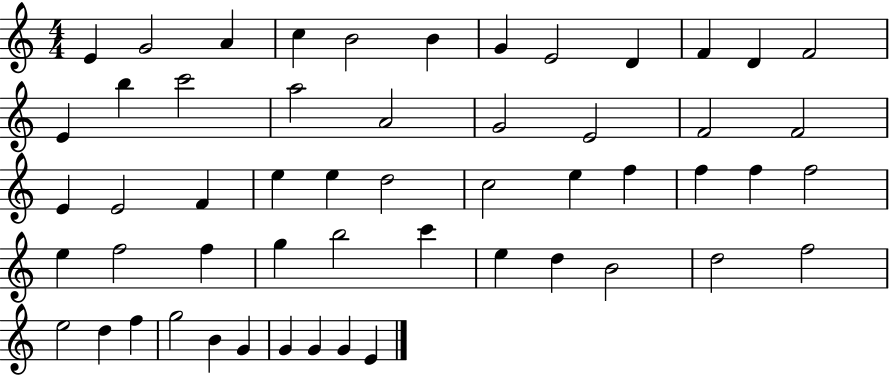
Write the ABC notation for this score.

X:1
T:
M:4/4
L:1/8
K:C
E2 G4 A2 | c2 B4 B2 | G2 E4 D2 | F2 D2 F4 |
E2 b2 c'4 | a4 A4 | G4 E4 | F4 F4 |
E2 E4 F2 | e2 e2 d4 | c4 e2 f2 | f2 f2 f4 |
e2 f4 f2 | g2 b4 c'2 | e2 d2 B4 | d4 f4 |
e4 d2 f2 | g4 B2 G2 | G2 G2 G2 E2 |]